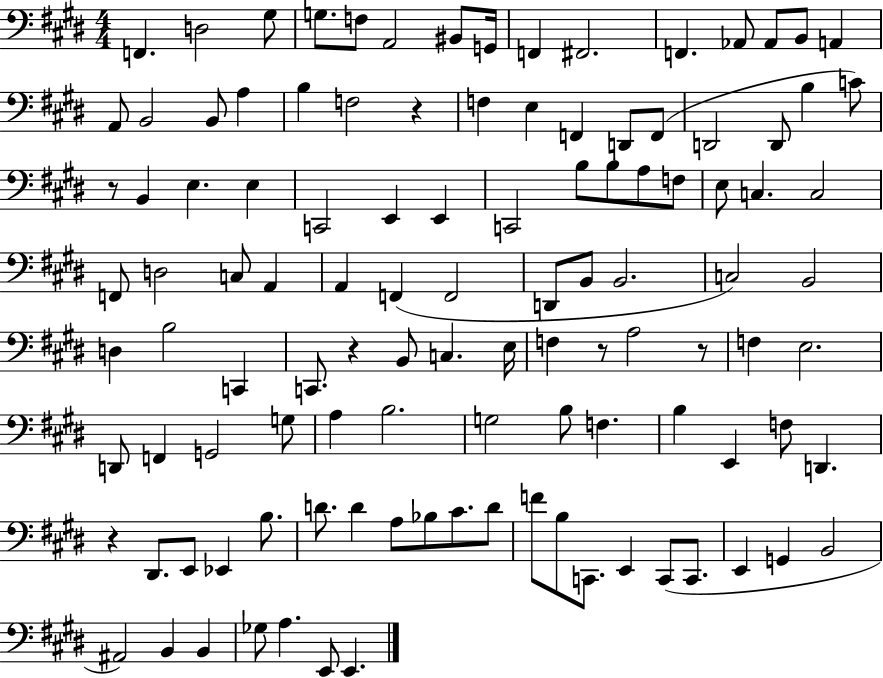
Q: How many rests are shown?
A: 6